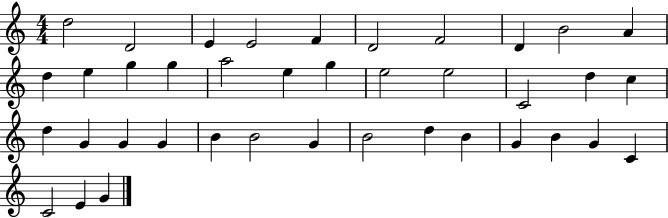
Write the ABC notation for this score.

X:1
T:
M:4/4
L:1/8
K:C
d4 D4 | E2 E4 F2 | D4 F4 | D2 B4 A2 |
d2 e2 g2 g2 | a4 e2 g2 | e4 e4 | C4 d2 c2 |
d2 G2 G2 G2 | B2 B4 G2 | B4 d2 B2 | G2 B2 G2 C2 |
C4 E2 G2 |]